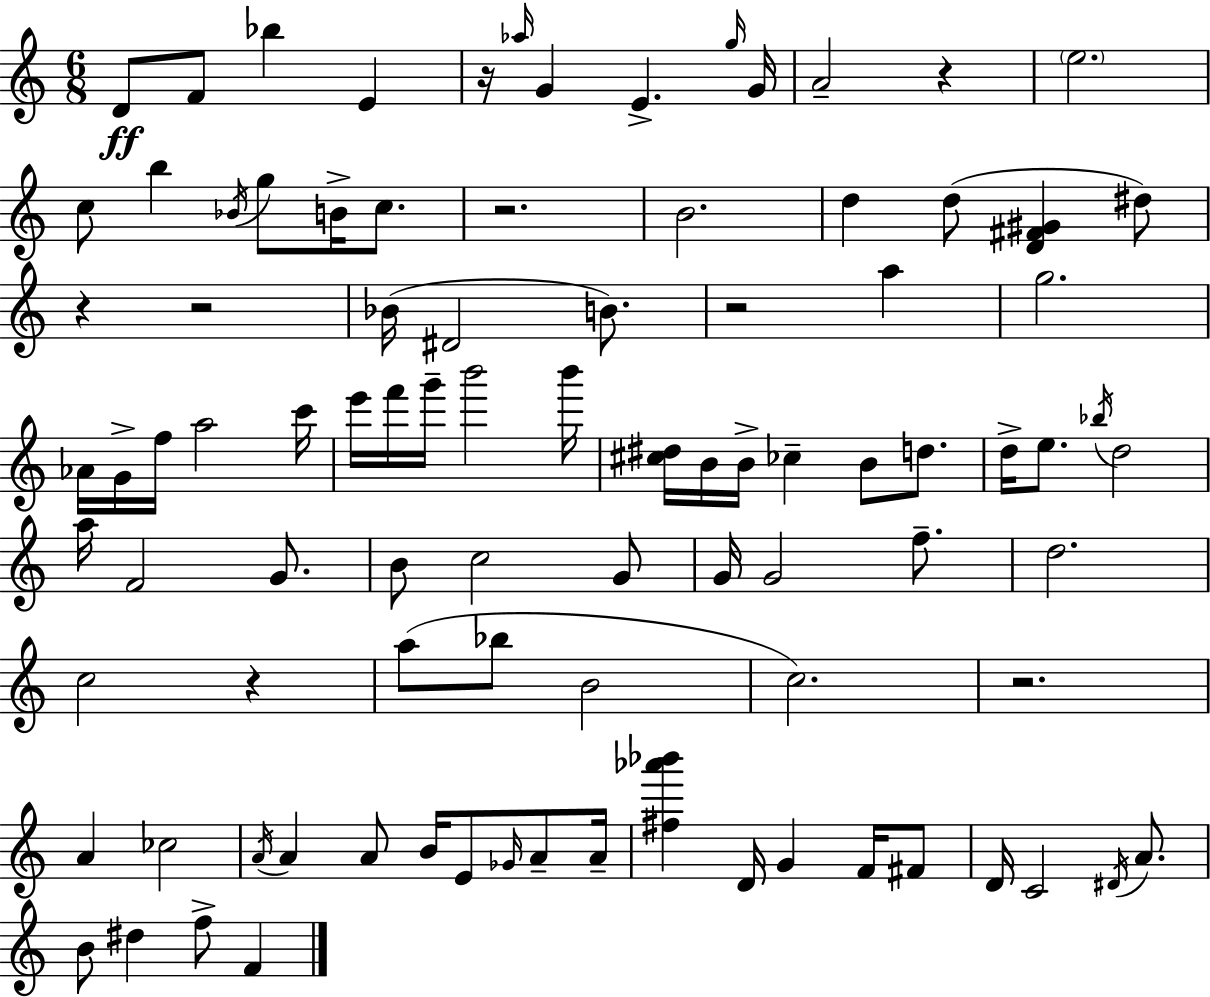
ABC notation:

X:1
T:
M:6/8
L:1/8
K:C
!ff!D F _b2 E2 | z/2 {_a/2} G2 !accent!E3 {g/2} G/2 | !tenuto!A4 z2 | e6 |
c b2 {/_B/2} g !accent!=B/2 c3/2 | z6 | B6 | d2 (d [D^F^G]2 ^d) |
z2 z4 | (_B/2 ^D4 =B3/2) | z4 a2 | g6 |
_A/2 !accent!G/2 f/2 =a4 c'/2 | e'/2 f'/2 !tenuto!g'/2 b'4 b'/2 | [^c^d]/2 B/2 !accent!B/2 !tenuto!_c2 B =d3/2 | !accent!d/2 e3/2 {/_b/2} d4 |
a/2 F4 G3/2 | B c4 G | G/2 G4 !tenuto!f3/2 | d6 |
c4 z2 | (a _b =B4 | c6) | z6 |
A2 _c4 | {/A/2} A2 A B/2 E {_G/2} !tenuto!A !tenuto!A/2 | [^f_a'_b']2 D/2 G2 =F/2 ^F | D/2 C4 {/^D/2} A3/2 |
B ^d2 !accent!f F2 |]